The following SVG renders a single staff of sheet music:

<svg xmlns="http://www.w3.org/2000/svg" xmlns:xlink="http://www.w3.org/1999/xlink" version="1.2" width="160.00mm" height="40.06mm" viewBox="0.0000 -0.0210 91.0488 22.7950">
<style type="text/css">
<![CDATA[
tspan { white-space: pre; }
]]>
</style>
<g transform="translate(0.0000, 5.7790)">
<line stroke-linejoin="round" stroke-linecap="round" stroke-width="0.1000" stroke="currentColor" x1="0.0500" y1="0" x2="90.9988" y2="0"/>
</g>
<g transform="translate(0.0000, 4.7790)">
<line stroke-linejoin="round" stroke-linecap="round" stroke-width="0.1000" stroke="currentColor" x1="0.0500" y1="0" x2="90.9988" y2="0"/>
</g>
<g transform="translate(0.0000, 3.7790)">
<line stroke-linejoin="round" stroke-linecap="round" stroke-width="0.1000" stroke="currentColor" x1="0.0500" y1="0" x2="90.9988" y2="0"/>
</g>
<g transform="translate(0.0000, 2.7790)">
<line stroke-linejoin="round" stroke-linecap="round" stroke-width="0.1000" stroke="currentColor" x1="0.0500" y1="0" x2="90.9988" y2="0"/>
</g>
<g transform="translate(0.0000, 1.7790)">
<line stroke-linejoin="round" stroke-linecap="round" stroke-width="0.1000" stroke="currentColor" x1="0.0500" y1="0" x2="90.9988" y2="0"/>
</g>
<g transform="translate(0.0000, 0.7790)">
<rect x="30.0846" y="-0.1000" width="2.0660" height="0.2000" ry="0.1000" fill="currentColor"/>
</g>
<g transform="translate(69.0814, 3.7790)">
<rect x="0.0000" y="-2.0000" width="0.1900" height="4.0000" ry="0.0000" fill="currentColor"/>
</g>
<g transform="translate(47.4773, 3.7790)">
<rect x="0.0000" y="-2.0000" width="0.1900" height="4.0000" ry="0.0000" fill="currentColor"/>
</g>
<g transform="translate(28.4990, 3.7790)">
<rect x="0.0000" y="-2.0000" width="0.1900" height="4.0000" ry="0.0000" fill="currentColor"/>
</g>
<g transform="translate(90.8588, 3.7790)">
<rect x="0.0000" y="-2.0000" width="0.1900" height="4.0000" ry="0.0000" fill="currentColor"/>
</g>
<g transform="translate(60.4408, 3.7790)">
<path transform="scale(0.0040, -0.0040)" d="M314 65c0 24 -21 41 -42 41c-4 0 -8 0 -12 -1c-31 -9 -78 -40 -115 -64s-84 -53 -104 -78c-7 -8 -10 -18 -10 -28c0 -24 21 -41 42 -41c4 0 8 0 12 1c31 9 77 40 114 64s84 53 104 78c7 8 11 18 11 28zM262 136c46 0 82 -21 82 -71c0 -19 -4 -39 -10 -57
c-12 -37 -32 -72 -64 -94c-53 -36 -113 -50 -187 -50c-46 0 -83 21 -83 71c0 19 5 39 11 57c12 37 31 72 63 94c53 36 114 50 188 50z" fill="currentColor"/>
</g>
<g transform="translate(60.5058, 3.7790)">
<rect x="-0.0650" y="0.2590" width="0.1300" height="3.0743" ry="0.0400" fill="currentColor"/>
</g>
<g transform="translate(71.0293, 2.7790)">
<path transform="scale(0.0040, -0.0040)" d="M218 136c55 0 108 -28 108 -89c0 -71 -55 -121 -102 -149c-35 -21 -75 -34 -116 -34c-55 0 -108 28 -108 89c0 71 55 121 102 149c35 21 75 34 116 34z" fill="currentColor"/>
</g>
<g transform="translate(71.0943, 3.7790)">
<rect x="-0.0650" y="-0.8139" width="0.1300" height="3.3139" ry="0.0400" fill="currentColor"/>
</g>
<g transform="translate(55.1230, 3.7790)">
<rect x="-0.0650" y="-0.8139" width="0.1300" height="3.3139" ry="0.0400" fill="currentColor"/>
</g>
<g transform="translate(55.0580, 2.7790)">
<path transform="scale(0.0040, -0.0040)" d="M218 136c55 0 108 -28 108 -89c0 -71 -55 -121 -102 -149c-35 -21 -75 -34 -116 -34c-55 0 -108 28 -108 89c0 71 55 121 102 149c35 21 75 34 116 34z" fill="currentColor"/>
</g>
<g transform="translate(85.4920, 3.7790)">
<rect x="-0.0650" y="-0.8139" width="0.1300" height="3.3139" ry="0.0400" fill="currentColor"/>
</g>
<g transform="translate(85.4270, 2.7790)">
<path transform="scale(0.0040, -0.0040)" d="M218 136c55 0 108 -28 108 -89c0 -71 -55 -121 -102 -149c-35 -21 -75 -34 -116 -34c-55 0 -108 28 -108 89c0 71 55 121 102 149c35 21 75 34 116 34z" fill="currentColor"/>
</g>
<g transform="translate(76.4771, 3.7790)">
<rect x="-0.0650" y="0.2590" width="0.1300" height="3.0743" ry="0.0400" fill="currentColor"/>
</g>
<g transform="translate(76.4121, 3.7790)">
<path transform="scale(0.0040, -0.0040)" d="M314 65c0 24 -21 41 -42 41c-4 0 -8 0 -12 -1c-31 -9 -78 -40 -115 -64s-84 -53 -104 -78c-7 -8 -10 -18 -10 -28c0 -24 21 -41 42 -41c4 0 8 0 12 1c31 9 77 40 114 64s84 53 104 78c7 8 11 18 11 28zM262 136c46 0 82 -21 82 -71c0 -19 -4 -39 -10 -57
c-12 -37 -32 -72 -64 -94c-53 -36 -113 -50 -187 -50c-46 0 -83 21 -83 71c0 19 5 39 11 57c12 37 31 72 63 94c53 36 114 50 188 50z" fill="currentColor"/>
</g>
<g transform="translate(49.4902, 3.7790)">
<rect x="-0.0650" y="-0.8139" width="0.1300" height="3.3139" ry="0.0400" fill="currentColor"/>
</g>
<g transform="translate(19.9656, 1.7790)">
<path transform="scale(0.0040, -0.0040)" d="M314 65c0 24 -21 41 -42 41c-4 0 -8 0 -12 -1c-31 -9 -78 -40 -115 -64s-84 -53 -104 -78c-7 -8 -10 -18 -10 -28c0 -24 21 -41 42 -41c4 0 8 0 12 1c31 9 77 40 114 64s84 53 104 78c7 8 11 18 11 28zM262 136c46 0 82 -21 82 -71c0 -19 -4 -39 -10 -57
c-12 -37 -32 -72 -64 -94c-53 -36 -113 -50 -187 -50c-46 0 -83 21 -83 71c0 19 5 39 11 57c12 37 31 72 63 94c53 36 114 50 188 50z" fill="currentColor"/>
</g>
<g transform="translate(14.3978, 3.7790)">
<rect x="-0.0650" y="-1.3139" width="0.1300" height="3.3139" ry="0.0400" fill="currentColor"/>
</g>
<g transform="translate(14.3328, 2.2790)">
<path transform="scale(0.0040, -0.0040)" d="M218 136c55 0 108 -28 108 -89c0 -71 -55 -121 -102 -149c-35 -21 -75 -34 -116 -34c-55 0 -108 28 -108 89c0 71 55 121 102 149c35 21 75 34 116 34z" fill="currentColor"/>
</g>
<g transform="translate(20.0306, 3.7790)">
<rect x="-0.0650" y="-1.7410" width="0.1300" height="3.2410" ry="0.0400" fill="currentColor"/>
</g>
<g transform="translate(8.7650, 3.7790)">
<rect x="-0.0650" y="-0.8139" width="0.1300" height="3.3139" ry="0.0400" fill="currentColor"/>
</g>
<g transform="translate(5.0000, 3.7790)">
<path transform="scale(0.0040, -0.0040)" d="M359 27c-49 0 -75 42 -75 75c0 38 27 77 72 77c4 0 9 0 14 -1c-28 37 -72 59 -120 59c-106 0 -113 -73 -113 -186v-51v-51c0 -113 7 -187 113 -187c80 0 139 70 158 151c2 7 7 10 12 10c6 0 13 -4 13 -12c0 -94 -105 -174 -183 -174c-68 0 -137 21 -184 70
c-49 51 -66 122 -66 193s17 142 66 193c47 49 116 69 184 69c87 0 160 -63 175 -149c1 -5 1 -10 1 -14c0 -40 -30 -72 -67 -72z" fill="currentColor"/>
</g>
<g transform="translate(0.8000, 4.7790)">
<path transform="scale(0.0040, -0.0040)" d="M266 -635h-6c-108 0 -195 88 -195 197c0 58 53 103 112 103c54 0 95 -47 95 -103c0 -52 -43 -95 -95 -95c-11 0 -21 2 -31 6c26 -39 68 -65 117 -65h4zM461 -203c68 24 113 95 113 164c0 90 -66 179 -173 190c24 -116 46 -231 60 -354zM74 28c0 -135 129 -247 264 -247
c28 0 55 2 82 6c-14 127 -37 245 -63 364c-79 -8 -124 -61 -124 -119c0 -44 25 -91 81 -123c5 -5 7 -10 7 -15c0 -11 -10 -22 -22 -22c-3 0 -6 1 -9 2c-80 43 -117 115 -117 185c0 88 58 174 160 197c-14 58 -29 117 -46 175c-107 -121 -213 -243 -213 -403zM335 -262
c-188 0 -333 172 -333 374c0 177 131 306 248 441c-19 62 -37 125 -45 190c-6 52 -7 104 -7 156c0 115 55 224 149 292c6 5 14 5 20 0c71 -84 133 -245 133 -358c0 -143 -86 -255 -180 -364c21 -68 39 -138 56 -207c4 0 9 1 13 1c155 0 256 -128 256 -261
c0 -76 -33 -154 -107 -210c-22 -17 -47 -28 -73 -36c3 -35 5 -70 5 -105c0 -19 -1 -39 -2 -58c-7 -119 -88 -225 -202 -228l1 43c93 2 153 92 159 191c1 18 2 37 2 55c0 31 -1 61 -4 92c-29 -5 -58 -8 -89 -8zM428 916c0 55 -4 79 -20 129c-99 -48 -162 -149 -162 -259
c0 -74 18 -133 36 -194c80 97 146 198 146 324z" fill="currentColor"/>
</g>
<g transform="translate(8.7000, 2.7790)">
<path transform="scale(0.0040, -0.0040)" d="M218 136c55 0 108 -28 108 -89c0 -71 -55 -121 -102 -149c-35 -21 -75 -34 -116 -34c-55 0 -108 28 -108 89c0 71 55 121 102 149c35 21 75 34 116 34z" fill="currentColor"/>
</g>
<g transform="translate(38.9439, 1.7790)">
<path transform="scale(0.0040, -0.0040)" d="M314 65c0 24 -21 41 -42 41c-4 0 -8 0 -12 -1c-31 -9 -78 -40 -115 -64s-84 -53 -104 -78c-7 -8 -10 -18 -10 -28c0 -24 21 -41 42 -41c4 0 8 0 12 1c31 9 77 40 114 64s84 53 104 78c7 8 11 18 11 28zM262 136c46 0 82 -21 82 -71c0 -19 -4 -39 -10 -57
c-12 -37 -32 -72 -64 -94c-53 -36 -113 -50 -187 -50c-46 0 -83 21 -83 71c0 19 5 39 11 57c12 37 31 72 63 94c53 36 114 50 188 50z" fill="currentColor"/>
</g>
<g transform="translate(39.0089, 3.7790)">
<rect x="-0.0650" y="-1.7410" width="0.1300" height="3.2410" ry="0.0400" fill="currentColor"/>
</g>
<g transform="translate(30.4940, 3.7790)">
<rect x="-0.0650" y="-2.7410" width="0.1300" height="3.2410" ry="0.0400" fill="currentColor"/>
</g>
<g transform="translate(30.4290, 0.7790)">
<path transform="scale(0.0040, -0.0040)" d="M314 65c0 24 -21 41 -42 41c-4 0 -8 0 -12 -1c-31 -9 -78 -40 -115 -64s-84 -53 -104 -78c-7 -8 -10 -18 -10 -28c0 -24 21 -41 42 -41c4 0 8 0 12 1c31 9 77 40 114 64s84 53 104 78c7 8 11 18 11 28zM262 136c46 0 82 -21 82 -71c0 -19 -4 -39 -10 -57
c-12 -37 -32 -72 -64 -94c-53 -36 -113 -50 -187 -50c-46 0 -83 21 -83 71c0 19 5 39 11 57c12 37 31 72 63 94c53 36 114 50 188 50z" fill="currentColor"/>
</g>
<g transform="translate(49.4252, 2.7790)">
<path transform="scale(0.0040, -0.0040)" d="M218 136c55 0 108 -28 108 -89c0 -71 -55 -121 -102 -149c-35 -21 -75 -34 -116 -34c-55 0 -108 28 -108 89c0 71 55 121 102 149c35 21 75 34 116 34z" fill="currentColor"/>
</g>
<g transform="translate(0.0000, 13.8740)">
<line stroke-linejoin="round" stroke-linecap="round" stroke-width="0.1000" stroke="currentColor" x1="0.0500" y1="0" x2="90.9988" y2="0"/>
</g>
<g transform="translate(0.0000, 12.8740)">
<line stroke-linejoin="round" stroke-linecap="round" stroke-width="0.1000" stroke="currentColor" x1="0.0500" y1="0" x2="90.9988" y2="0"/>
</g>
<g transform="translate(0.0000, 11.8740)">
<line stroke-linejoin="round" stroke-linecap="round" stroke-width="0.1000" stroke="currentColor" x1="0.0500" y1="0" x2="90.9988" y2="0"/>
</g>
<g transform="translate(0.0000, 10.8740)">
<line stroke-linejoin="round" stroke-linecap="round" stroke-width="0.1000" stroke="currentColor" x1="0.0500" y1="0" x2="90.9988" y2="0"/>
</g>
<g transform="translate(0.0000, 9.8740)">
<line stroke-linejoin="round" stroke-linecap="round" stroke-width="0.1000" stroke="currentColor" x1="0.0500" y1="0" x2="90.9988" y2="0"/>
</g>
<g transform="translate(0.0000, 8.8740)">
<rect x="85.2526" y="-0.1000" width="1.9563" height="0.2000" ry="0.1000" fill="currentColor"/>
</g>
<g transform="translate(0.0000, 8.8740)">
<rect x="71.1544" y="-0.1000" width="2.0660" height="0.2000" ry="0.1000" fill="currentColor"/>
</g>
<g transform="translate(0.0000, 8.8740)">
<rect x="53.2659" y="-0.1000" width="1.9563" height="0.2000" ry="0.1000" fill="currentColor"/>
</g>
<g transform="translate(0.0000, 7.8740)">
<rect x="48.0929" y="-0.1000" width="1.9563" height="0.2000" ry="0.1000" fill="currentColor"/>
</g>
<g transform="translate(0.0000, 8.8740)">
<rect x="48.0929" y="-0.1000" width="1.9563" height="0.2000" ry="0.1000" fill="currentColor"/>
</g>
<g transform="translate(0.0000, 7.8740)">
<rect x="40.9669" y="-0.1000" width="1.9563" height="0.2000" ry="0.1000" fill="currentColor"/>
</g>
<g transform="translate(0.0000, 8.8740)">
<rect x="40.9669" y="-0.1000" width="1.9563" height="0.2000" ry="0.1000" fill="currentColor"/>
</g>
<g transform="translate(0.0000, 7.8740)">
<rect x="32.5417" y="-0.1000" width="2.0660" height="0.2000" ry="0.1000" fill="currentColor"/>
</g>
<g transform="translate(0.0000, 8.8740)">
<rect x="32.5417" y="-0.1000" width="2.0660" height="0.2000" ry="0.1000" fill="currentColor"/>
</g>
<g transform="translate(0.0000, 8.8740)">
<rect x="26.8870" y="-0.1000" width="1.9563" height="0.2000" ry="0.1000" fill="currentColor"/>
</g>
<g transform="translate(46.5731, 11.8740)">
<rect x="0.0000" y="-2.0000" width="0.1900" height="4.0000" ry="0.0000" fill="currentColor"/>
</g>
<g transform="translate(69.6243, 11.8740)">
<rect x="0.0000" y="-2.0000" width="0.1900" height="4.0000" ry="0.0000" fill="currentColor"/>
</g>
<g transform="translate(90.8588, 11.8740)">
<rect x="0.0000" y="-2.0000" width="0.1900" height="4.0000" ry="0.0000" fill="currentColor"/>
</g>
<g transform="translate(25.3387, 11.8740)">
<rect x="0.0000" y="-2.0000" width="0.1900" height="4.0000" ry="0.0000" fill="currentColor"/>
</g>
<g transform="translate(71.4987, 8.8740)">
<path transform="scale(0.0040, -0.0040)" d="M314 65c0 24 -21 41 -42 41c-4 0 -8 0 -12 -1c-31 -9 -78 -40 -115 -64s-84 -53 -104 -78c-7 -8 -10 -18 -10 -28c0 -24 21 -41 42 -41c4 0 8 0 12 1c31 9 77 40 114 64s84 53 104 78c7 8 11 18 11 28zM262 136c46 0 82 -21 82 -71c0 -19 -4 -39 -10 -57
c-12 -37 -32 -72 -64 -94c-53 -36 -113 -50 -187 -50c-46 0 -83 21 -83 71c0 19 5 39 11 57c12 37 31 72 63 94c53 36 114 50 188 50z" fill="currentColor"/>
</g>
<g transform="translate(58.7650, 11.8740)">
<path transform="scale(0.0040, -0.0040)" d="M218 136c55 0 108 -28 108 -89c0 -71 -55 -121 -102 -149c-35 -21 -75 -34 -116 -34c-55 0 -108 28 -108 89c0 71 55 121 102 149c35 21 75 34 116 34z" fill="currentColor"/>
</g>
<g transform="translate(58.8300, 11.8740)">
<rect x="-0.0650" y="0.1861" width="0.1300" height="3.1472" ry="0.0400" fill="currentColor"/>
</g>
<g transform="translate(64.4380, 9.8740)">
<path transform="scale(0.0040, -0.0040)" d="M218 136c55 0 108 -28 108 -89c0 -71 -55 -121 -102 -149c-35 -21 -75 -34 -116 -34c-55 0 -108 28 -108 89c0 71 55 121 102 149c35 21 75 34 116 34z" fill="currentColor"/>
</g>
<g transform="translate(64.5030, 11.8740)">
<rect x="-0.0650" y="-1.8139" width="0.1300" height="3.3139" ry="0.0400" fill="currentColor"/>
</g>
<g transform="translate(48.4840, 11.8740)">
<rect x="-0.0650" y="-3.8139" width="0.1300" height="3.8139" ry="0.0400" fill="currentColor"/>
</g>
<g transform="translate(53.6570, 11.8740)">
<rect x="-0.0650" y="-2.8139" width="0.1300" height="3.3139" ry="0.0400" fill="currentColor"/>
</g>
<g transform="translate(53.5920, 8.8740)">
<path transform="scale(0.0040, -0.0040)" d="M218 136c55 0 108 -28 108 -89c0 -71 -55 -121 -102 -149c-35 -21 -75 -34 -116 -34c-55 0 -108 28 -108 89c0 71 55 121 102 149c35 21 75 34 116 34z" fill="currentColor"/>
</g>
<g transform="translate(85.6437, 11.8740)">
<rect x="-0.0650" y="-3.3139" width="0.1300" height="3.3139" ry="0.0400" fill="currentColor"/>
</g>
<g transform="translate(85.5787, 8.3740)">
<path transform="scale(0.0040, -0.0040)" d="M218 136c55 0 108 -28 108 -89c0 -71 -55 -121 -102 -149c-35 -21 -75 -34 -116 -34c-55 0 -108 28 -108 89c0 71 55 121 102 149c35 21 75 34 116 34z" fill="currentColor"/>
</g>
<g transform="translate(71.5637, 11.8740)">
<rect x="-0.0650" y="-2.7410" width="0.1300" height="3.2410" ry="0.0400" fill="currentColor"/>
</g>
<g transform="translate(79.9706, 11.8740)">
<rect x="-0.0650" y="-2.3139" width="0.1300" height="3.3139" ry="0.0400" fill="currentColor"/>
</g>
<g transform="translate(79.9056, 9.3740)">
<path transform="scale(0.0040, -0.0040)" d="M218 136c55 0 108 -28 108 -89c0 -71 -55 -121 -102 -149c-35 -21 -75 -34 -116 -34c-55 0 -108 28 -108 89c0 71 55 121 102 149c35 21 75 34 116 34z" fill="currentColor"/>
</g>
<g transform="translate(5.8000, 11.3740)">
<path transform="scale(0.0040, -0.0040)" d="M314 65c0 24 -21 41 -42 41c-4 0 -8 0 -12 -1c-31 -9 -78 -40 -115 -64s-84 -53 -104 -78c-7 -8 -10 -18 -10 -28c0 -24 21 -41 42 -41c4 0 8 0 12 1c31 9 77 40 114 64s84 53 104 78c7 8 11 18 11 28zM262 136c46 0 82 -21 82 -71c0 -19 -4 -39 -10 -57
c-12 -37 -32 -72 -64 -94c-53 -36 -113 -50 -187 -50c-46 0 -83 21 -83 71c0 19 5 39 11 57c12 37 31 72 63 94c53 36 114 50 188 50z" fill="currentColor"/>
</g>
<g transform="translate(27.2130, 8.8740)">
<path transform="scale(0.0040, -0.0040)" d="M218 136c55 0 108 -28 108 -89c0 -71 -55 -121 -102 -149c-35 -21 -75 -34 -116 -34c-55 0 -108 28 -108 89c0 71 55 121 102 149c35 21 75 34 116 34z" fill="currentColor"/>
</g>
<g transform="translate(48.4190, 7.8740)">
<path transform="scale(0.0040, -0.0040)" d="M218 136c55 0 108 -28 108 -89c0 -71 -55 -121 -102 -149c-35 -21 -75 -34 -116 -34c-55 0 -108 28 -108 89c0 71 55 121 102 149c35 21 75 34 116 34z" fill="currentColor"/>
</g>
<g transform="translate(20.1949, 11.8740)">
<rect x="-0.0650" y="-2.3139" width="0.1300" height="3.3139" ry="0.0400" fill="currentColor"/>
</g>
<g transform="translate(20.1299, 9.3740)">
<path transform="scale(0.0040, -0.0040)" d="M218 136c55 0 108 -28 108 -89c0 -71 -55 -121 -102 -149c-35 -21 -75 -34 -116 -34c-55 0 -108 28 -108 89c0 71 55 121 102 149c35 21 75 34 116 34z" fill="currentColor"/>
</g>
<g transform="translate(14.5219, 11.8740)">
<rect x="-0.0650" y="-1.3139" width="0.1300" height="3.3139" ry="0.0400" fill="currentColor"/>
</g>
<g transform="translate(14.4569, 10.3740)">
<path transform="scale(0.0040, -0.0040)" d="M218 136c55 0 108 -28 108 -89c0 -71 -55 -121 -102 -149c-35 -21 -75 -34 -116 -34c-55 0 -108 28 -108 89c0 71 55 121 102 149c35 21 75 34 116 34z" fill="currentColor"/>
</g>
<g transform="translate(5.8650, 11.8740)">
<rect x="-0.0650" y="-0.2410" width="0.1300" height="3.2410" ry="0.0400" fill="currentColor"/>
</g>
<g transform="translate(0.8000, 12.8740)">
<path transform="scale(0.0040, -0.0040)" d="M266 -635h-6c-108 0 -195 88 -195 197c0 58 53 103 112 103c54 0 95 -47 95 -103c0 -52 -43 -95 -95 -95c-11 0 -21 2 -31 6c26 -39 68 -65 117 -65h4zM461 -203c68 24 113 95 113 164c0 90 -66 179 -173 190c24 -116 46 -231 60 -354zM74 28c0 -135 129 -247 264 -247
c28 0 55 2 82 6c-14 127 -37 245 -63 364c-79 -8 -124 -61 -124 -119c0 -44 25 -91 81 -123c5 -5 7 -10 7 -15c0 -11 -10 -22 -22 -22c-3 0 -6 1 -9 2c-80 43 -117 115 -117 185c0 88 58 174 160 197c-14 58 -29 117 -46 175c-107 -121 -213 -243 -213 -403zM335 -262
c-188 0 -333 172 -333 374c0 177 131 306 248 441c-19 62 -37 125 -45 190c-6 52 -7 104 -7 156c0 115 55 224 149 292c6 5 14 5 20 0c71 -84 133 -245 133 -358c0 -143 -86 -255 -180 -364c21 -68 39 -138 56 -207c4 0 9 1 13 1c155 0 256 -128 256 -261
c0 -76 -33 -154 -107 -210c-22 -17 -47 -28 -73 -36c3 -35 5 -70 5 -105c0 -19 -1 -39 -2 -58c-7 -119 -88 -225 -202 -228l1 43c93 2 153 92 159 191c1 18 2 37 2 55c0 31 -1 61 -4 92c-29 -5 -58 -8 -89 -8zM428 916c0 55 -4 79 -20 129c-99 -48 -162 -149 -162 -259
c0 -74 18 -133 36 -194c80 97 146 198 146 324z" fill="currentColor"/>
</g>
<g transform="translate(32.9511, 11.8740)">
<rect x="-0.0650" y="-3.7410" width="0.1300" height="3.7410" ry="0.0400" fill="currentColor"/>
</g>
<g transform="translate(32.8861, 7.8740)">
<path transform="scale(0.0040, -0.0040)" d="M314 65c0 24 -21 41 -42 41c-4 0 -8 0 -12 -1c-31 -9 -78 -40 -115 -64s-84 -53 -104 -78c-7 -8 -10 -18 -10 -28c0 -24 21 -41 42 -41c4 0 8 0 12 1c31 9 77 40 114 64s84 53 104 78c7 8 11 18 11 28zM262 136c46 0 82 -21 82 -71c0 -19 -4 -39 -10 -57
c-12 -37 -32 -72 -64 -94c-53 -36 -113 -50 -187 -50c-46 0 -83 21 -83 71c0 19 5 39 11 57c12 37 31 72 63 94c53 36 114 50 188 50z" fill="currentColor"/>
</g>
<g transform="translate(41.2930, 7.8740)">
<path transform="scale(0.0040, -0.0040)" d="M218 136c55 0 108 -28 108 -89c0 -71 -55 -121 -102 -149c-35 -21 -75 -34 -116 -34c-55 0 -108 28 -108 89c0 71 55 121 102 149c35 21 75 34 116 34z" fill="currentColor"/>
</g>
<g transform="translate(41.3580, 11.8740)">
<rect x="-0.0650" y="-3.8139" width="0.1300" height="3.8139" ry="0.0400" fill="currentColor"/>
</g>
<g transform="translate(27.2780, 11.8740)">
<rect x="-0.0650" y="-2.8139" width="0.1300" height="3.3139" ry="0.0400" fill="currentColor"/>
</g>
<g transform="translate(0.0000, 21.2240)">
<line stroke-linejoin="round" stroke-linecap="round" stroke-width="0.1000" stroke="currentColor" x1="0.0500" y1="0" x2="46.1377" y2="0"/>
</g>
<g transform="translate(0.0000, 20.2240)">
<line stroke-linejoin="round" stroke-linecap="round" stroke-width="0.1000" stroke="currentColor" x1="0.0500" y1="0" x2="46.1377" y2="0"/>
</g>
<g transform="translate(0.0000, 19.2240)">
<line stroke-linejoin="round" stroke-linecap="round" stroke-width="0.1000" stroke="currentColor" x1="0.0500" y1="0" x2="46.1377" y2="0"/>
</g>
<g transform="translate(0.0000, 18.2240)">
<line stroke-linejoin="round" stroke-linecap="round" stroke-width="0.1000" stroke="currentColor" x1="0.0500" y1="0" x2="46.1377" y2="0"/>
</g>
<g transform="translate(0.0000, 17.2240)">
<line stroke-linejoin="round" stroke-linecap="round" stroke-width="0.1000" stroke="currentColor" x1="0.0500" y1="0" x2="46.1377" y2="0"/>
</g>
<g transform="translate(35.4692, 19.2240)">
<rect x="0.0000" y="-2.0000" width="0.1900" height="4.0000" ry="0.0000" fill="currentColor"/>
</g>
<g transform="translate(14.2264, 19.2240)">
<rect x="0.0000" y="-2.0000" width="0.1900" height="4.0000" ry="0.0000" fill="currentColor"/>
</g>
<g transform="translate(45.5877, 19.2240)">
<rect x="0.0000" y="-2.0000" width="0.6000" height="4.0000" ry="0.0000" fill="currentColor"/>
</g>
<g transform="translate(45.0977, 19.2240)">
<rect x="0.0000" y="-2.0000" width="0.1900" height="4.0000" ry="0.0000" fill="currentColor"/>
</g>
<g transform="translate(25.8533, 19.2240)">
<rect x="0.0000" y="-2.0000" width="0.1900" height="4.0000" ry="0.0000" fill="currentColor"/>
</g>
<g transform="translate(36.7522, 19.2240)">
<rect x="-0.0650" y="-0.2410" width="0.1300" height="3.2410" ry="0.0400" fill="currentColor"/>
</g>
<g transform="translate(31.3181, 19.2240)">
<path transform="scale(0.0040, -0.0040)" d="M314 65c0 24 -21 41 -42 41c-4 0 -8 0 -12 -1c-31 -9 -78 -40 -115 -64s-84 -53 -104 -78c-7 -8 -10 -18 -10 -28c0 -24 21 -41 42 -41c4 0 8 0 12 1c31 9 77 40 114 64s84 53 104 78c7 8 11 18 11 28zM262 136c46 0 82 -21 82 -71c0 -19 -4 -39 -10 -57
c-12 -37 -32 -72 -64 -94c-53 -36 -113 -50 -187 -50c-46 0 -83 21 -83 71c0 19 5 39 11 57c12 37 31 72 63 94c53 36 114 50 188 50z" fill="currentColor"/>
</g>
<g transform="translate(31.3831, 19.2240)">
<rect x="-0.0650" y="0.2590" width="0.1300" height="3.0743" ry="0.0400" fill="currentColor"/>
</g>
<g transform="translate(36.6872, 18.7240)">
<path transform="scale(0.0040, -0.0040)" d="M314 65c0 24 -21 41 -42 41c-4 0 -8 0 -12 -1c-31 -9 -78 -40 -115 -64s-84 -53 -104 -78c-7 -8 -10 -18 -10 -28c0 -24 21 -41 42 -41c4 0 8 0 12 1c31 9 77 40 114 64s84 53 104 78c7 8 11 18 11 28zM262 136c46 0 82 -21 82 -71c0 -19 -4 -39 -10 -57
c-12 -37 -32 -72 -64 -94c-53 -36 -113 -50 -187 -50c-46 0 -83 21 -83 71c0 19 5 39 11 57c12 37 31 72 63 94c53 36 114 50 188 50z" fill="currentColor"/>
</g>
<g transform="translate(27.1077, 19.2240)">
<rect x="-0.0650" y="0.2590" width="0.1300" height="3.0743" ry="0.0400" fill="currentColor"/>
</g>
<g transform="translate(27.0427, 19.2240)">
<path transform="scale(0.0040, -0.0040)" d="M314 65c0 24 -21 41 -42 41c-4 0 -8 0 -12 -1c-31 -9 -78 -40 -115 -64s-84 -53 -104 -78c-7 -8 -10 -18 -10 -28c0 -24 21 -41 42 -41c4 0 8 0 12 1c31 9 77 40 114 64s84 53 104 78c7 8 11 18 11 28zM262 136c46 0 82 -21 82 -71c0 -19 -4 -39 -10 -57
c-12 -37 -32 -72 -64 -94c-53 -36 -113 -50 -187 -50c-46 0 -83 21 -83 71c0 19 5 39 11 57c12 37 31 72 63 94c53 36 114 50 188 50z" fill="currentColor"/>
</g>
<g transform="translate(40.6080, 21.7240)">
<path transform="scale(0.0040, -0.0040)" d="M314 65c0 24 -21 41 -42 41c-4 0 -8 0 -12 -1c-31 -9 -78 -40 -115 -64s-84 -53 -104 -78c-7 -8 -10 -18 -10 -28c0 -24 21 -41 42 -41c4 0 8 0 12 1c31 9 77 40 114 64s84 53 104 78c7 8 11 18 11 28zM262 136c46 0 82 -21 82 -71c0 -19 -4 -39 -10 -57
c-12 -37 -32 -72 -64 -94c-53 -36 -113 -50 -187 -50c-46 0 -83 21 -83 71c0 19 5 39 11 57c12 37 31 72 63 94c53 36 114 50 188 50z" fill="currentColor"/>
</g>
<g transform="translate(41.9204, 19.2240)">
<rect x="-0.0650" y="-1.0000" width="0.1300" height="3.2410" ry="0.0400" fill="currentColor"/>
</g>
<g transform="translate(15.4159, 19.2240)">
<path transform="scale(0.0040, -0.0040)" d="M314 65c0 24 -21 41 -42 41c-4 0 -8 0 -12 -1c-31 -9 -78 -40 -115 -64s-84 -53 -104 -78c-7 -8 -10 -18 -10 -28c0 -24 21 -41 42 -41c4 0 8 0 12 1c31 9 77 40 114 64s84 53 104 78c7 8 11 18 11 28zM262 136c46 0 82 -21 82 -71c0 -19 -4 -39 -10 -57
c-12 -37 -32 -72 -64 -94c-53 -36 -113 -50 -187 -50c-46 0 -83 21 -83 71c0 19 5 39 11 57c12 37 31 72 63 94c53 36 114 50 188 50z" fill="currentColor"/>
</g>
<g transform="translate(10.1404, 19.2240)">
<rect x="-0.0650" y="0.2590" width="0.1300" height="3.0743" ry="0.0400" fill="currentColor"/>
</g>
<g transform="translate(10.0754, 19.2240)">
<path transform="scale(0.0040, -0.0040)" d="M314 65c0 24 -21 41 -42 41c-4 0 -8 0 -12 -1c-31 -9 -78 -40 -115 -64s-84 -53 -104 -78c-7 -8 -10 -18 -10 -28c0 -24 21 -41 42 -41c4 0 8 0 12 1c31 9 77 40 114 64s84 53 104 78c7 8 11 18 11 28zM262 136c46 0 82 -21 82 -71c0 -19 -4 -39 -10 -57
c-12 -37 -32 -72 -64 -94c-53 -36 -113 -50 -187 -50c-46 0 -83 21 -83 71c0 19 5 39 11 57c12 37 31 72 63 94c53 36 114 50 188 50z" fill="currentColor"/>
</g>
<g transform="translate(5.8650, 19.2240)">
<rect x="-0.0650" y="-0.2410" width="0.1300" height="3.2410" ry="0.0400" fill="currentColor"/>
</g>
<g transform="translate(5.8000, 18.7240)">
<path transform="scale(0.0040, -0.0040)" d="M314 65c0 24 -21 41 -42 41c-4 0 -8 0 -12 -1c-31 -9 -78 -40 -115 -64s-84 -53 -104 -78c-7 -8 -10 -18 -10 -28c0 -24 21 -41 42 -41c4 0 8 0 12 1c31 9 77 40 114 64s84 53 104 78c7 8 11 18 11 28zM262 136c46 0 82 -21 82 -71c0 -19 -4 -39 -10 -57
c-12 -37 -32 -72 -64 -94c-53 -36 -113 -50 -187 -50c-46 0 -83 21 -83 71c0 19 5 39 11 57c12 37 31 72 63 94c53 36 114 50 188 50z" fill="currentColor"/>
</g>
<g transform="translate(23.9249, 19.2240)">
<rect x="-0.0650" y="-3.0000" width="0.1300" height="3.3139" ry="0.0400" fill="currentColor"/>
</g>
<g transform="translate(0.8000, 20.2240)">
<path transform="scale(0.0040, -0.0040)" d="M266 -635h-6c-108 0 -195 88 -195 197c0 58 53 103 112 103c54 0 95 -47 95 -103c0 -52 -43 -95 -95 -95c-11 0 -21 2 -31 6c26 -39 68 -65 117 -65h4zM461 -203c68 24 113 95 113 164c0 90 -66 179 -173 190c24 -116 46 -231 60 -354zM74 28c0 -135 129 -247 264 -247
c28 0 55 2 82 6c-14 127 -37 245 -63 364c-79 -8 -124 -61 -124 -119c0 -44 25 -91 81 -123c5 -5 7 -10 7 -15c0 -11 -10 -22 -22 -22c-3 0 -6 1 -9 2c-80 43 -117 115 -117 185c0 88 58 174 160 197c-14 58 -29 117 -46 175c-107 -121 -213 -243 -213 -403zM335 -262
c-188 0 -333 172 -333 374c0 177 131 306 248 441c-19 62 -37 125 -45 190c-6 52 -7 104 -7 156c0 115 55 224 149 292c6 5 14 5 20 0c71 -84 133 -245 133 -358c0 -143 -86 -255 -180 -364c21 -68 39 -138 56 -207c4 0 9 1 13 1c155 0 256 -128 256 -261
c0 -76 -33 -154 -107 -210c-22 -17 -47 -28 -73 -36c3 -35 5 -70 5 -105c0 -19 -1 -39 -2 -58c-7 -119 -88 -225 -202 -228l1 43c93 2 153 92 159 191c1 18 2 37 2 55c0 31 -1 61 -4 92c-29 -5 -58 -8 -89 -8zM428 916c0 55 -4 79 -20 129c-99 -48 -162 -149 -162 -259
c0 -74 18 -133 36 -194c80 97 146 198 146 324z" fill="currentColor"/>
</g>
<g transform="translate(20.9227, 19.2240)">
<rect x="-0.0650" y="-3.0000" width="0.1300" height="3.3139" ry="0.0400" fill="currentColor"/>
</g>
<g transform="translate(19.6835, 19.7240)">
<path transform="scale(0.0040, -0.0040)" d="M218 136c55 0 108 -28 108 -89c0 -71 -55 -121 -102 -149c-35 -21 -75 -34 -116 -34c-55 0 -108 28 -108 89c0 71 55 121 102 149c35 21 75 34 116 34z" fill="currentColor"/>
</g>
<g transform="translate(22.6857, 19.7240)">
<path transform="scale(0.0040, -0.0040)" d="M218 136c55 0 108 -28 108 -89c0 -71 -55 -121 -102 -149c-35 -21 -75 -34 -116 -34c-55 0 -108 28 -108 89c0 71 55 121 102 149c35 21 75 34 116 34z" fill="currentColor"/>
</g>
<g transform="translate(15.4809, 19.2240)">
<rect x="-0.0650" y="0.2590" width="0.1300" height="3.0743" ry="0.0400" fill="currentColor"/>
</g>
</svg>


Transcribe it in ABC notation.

X:1
T:
M:C
L:1/8
K:C
d2 e2 f4 | a4 f4 | d2 d2 B4 | d2 B4 d2 |
c4 e2 g2 | a2 c'4 c'2 | c'2 a2 B2 f2 | a4 g2 b2 |
c4 B4 | B4 A2 A2 | B4 B4 | c4 D4 |]